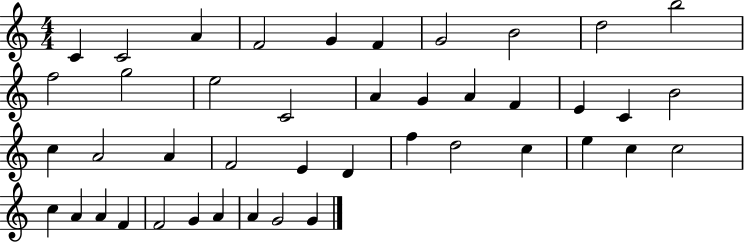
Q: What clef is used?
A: treble